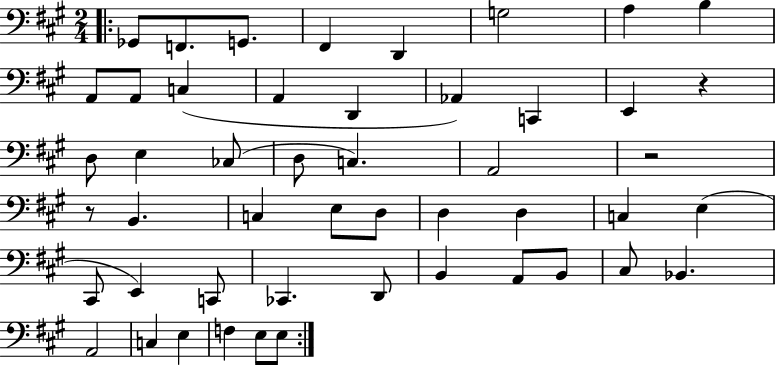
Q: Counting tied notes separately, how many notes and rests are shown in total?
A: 49